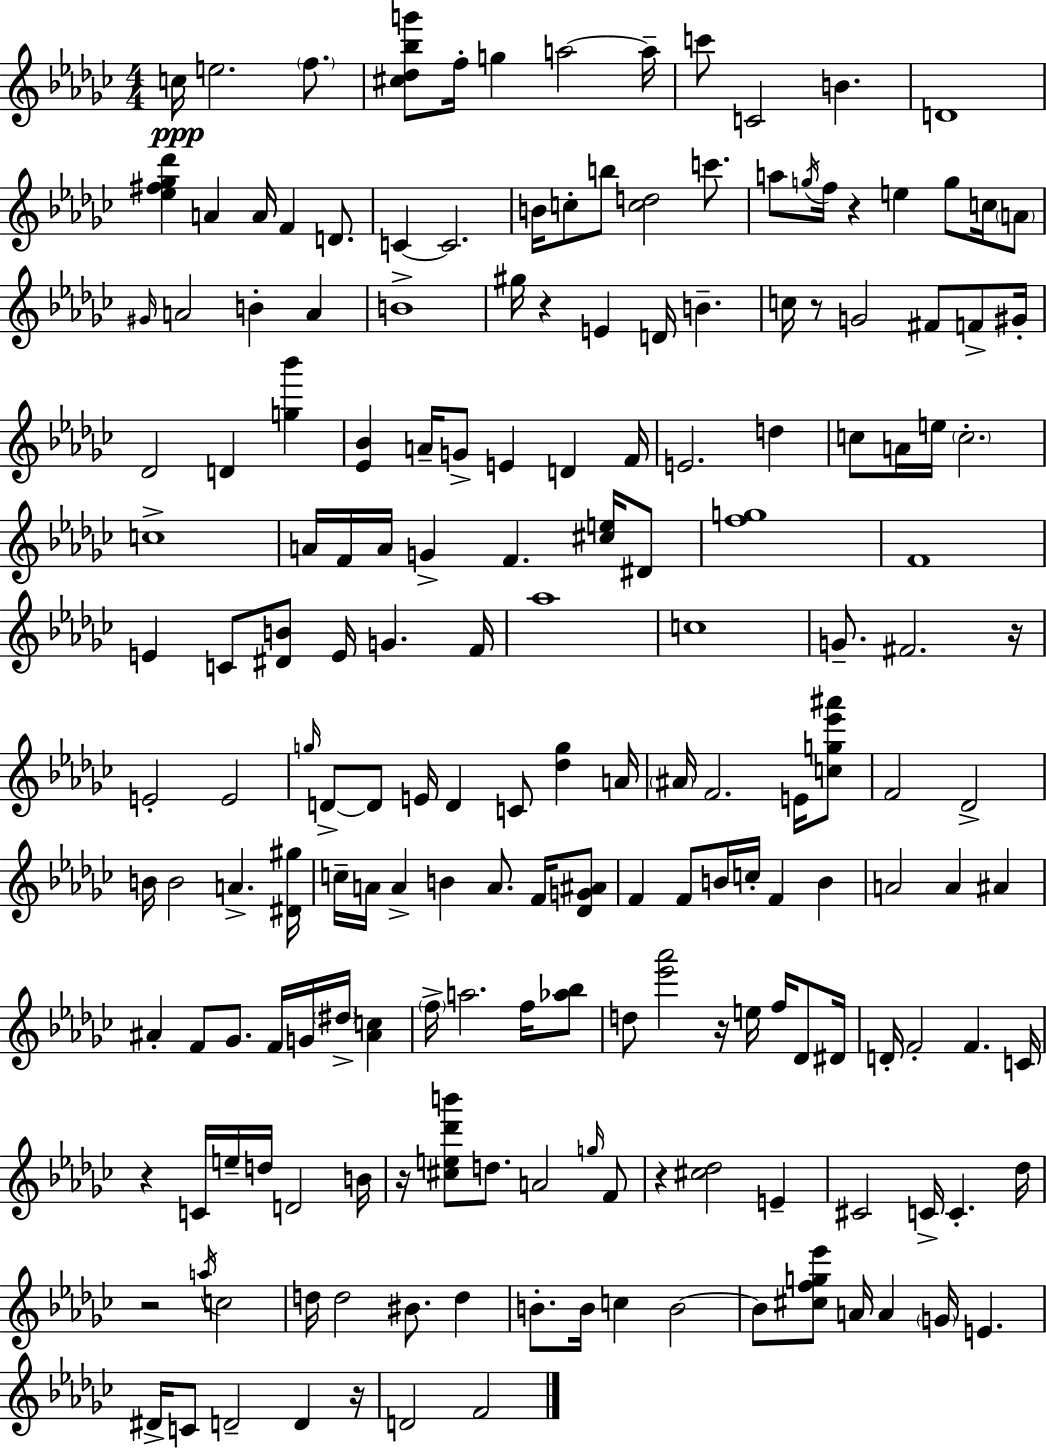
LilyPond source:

{
  \clef treble
  \numericTimeSignature
  \time 4/4
  \key ees \minor
  c''16\ppp e''2. \parenthesize f''8. | <cis'' des'' bes'' g'''>8 f''16-. g''4 a''2~ a''16-- | c'''8 c'2 b'4. | d'1 | \break <ees'' fis'' ges'' des'''>4 a'4 a'16 f'4 d'8. | c'4~ c'2. | b'16 c''8-. b''8 <c'' d''>2 c'''8. | a''8 \acciaccatura { g''16 } f''16 r4 e''4 g''8 c''16 \parenthesize a'8 | \break \grace { gis'16 } a'2 b'4-. a'4 | b'1-> | gis''16 r4 e'4 d'16 b'4.-- | c''16 r8 g'2 fis'8 f'8-> gis'16-. | \break des'2 d'4 <g'' bes'''>4 | <ees' bes'>4 a'16-- g'8-> e'4 d'4 f'16 | e'2. d''4 | c''8 a'16 e''16 \parenthesize c''2.-. | \break c''1-> | a'16 f'16 a'16 g'4-> f'4. <cis'' e''>16 dis'8 | <f'' g''>1 | f'1 | \break e'4 c'8 <dis' b'>8 e'16 g'4. f'16 | aes''1 | c''1 | g'8.-- fis'2. r16 | \break e'2-. e'2 | \grace { g''16 } d'8->~ d'8 e'16 d'4 c'8 <des'' g''>4 a'16 | \parenthesize ais'16 f'2. e'16 <c'' g'' ees''' ais'''>8 | f'2 des'2-> | \break b'16 b'2 a'4.-> <dis' gis''>16 | c''16-- a'16 a'4-> b'4 a'8. f'16 <des' g' ais'>8 | f'4 f'8 b'16 c''16-. f'4 b'4 | a'2 a'4 ais'4 | \break ais'4-. f'8 ges'8. f'16 g'16 \parenthesize dis''16-> <ais' c''>4 | \parenthesize f''16-> a''2. f''16 <aes'' bes''>8 | d''8 <ees''' aes'''>2 r16 e''16 f''16 des'8 dis'16 | d'16-. f'2-. f'4. c'16 | \break r4 c'16 e''16-- d''16 d'2 b'16 | r16 <cis'' e'' des''' b'''>8 d''8. a'2 \grace { g''16 } f'8 | r4 <cis'' des''>2 e'4-- | cis'2 c'16-> c'4.-. des''16 | \break r2 \acciaccatura { a''16 } c''2 | d''16 d''2 bis'8. d''4 | b'8.-. b'16 c''4 b'2~ | b'8 <cis'' f'' g'' ees'''>8 a'16 a'4 \parenthesize g'16 e'4. | \break dis'16-> c'8 d'2-- d'4 r16 | d'2 f'2 | \bar "|."
}